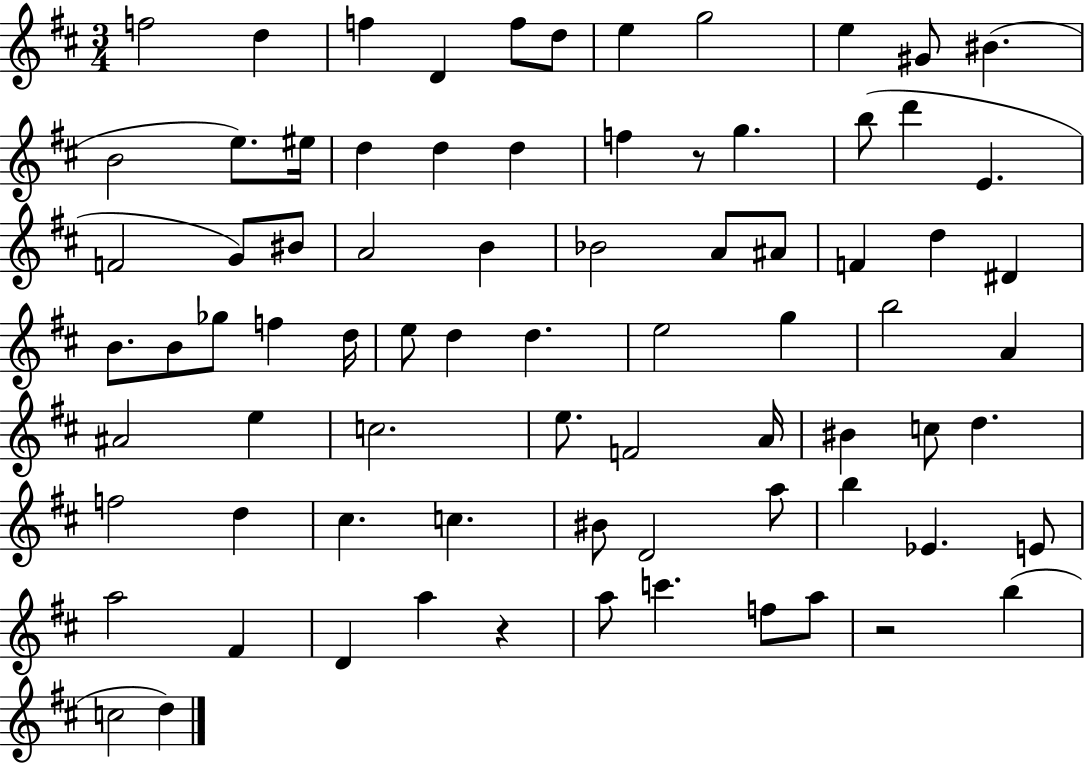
X:1
T:
M:3/4
L:1/8
K:D
=f4 d2 | =f2 D2 =f d | e2 g4 | e2 ^G (^B3 |
B4 e3/2) ^e/2 | d2 d2 d2 | =f2 z g3 | (b d'2 E3 |
=F4 G) ^B | A4 B2 | _B4 A ^A | =F2 d2 ^D2 |
B3/2 B _g =f2 d/2 | e d2 d3 | e4 g2 | b4 A2 |
^A4 e2 | =c6 | e3/2 =F4 A/2 | ^B2 =c d3 |
=f4 d2 | c3 =c3 | ^B D4 a | b2 _E3 =E |
a4 F2 | D2 a2 z2 | a =c'3 =f a | z4 (b2 |
=c4 d2) |]